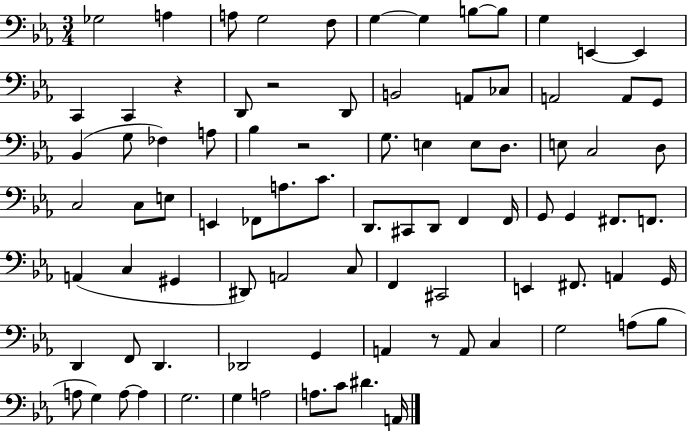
Gb3/h A3/q A3/e G3/h F3/e G3/q G3/q B3/e B3/e G3/q E2/q E2/q C2/q C2/q R/q D2/e R/h D2/e B2/h A2/e Cb3/e A2/h A2/e G2/e Bb2/q G3/e Fb3/q A3/e Bb3/q R/h G3/e. E3/q E3/e D3/e. E3/e C3/h D3/e C3/h C3/e E3/e E2/q Fb2/e A3/e. C4/e. D2/e. C#2/e D2/e F2/q F2/s G2/e G2/q F#2/e. F2/e. A2/q C3/q G#2/q D#2/e A2/h C3/e F2/q C#2/h E2/q F#2/e. A2/q G2/s D2/q F2/e D2/q. Db2/h G2/q A2/q R/e A2/e C3/q G3/h A3/e Bb3/e A3/e G3/q A3/e A3/q G3/h. G3/q A3/h A3/e. C4/e D#4/q. A2/s